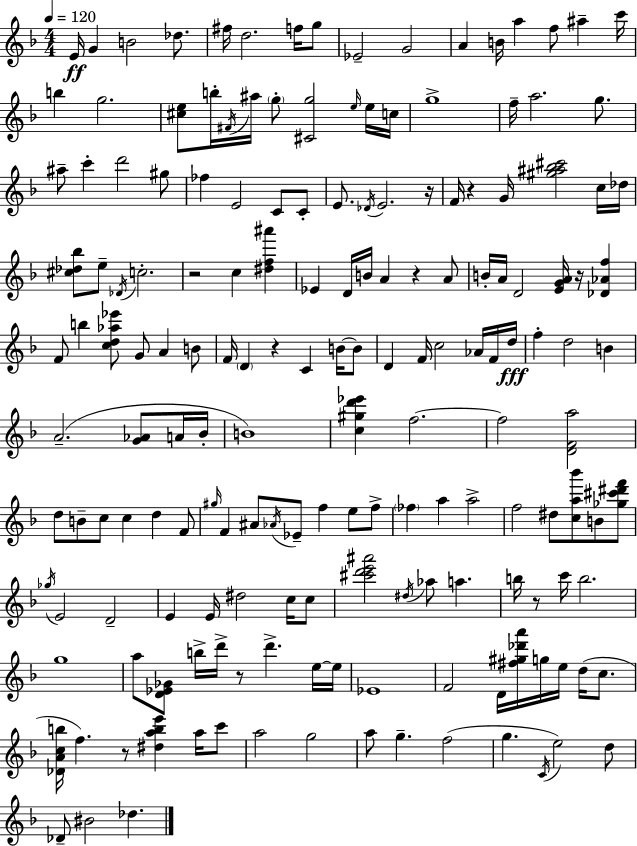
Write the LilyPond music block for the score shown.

{
  \clef treble
  \numericTimeSignature
  \time 4/4
  \key d \minor
  \tempo 4 = 120
  e'16\ff g'4 b'2 des''8. | fis''16 d''2. f''16 g''8 | ees'2-- g'2 | a'4 b'16 a''4 f''8 ais''4-- c'''16 | \break b''4 g''2. | <cis'' e''>8 b''16-. \acciaccatura { fis'16 } ais''16 \parenthesize g''8-. <cis' g''>2 \grace { e''16 } e''16 c''16 | g''1-> | f''16-- a''2. g''8. | \break ais''8-- c'''4-. d'''2 gis''8 | fes''4 e'2 c'8 c'8-. | e'8. \acciaccatura { des'16 } e'2. r16 | f'16 r4 g'16 <gis'' ais'' bes'' cis'''>2 c''16 des''16 | \break <cis'' des'' bes''>8 e''8-- \acciaccatura { des'16 } c''2.-. | r2 c''4 <dis'' f'' ais'''>4 | ees'4 d'16 b'16 a'4 r4 a'8 | b'16-. a'16 d'2 <e' g' a'>16 r16 <des' aes' f''>4 | \break f'8 b''4 <c'' d'' aes'' ees'''>8 g'8 a'4 b'8 | f'16 \parenthesize d'4 r4 c'4 b'16~ b'8 | d'4 f'16 c''2 aes'16 f'16 d''16\fff | f''4-. d''2 b'4 | \break a'2.--( <g' aes'>8 a'16 bes'16-. | b'1) | <c'' gis'' d''' ees'''>4 f''2.~ | f''2 <d' f' a''>2 | \break d''8 b'8-- c''8 c''4 d''4 f'8 | \grace { gis''16 } f'4 ais'8 \acciaccatura { aes'16 } ees'8-- f''4 e''8 f''8-> | \parenthesize fes''4 a''4 a''2-> | f''2 dis''8 <c'' a'' bes'''>8 b'8 <ges'' cis''' dis''' f'''>8 | \break \acciaccatura { ges''16 } e'2 d'2-- | e'4 e'16 dis''2 c''16 c''8 | <cis''' d''' e''' ais'''>2 \acciaccatura { dis''16 } aes''8 a''4. | b''16 r8 c'''16 b''2. | \break g''1 | a''8 <d' ees' ges'>8 b''16-> d'''16-> r8 d'''4.-> e''16~ e''16 | ees'1 | f'2 d'16 <fis'' gis'' des''' a'''>16 g''16 e''16 d''16( c''8. | \break <des' a' c'' b''>16 f''4.) r8 <dis'' a'' b'' e'''>4 a''16 c'''8 | a''2 g''2 | a''8 g''4.-- f''2( | g''4. \acciaccatura { c'16 }) e''2 d''8 | \break des'8-- bis'2 des''4. | \bar "|."
}